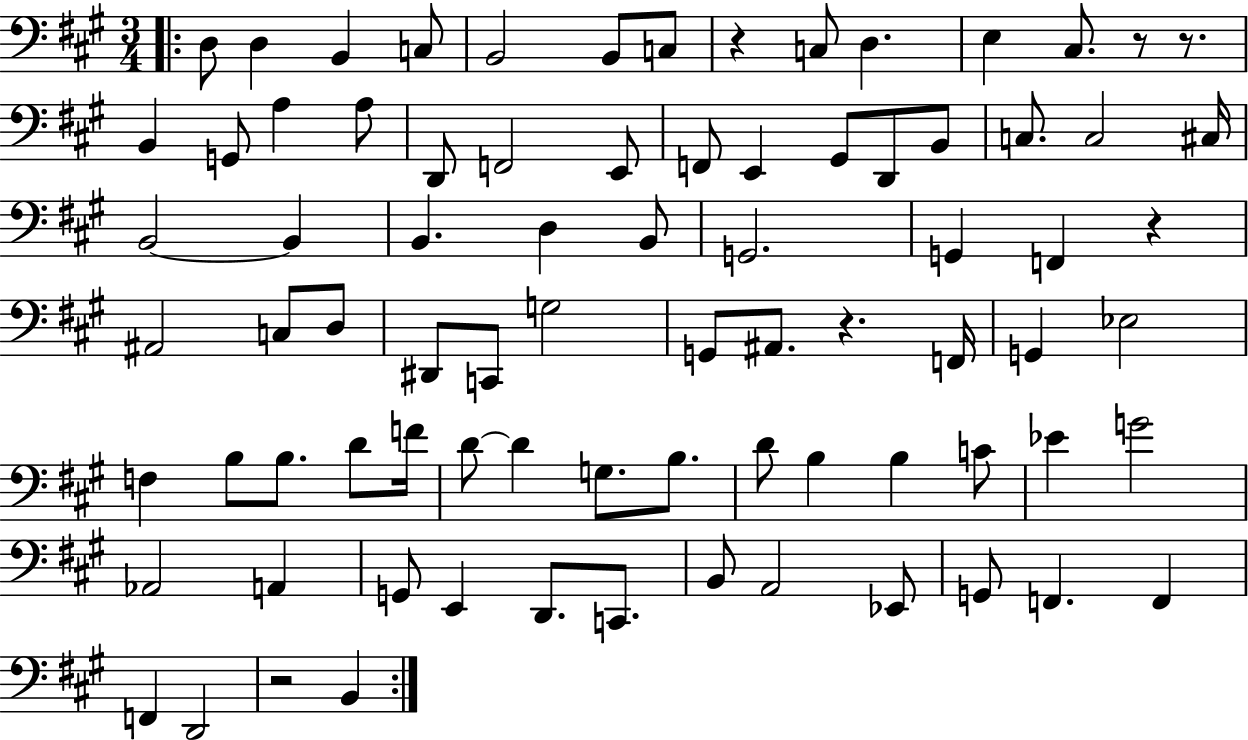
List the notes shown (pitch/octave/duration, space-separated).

D3/e D3/q B2/q C3/e B2/h B2/e C3/e R/q C3/e D3/q. E3/q C#3/e. R/e R/e. B2/q G2/e A3/q A3/e D2/e F2/h E2/e F2/e E2/q G#2/e D2/e B2/e C3/e. C3/h C#3/s B2/h B2/q B2/q. D3/q B2/e G2/h. G2/q F2/q R/q A#2/h C3/e D3/e D#2/e C2/e G3/h G2/e A#2/e. R/q. F2/s G2/q Eb3/h F3/q B3/e B3/e. D4/e F4/s D4/e D4/q G3/e. B3/e. D4/e B3/q B3/q C4/e Eb4/q G4/h Ab2/h A2/q G2/e E2/q D2/e. C2/e. B2/e A2/h Eb2/e G2/e F2/q. F2/q F2/q D2/h R/h B2/q